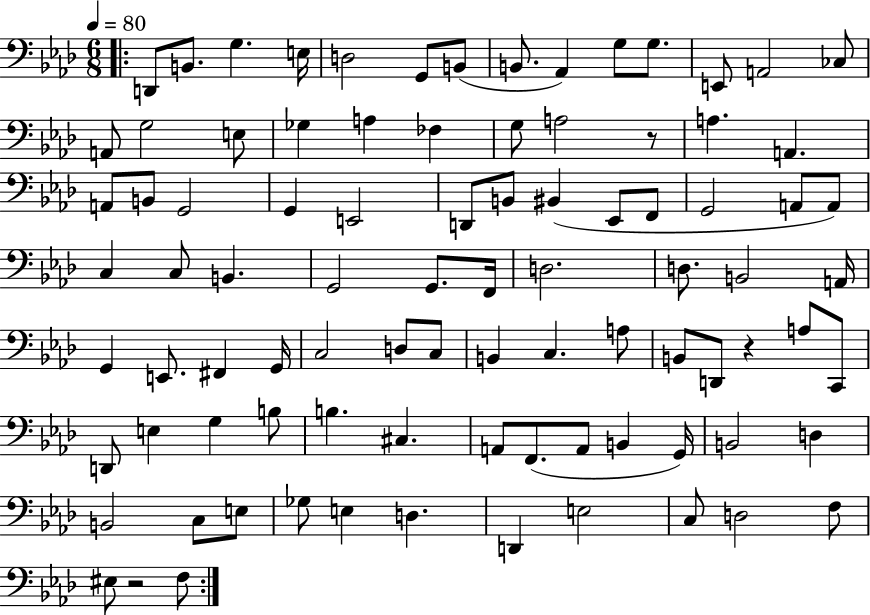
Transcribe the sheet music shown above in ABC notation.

X:1
T:
M:6/8
L:1/8
Q:1/4=80
K:Ab clef=bass
|: =D,, =B,,3/2 G,3 =E,/2 | =D,4 G,, (=B,, | =B,,3/2 A,,2) G, G,3/2 | =E,, =A,,4 _C, |
=A,, G,4 =E, | _G,2 =A,2 _F,2 | G, =A,4 z | =A,3 =A,,3 |
=A,, =B,, G,,4 | G,,2 =E,,4 | =D,, =B,, (^B,,2 E,, F,, | G,,4 =A,, =A,,) |
C,2 C, =B,,3 | G,,4 G,,3/2 F,,/2 | =D,6 | =D,3/2 =B,,4 =A,,/2 |
G,,2 =E,,3/2 ^F,,2 G,,/2 | C,4 =D, C, | =B,,2 C,3 =A, | =B,, =D,, z2 =A, C,, |
=D,, =E,2 G,2 =B, | =B,3 ^C,3 | =A,, (F,,3/2 =A,, =B,,2 G,,/2) | =B,,4 =D,2 |
=B,,4 C, =E, | _G, =E,2 =D,3 | =D,,2 =E,4 | C, =D,4 F, |
^E, z4 F, :|